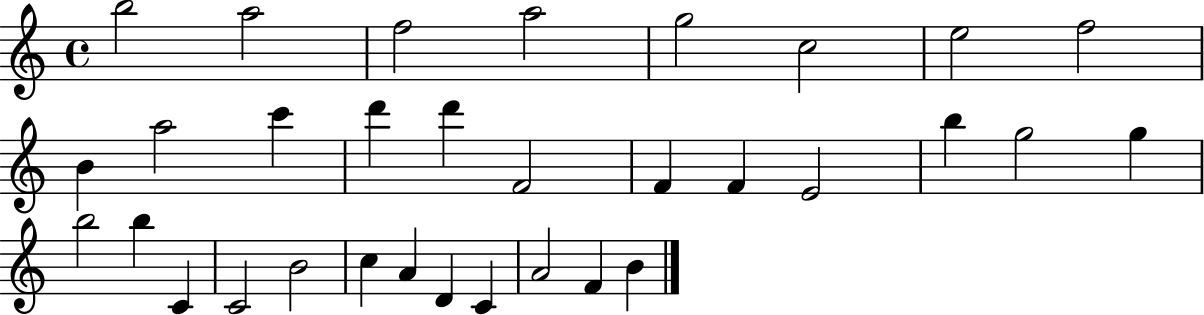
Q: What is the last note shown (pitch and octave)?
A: B4